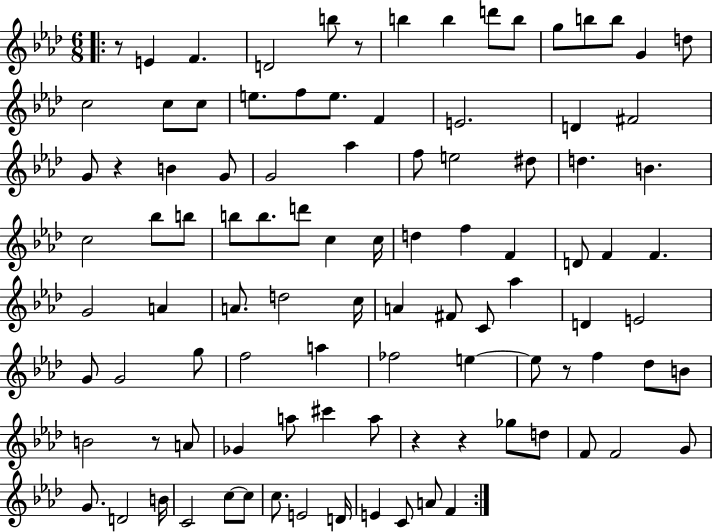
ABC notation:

X:1
T:
M:6/8
L:1/8
K:Ab
|: z =E2 F3 | =D4 =b z | =b2 =b2 =d' =b | g =b =b G2 =d |
c4 c c | =e3/2 f =e3/2 F2 | =E6 | =D2 ^F4 |
G z2 =B2 G | G4 a2 | f =e4 ^d | =d3 =B3 |
c4 b =b | =b =b3/2 =d' c2 c/2 | =d2 f2 F2 | =D F2 F3 |
G4 =A2 | =A3/2 =d4 c/2 | =A2 ^F C _a2 | =D2 =E4 |
G G4 g | f4 =a2 | _f4 =e2- | =e z f2 d =B |
=B4 z =A | _G2 =a ^c'2 =a | z2 z2 _g =d | F F4 G |
G3/2 =D4 =B/2 | C4 c- c | c3/2 =E4 =D/2 | =E2 C =A F2 :|